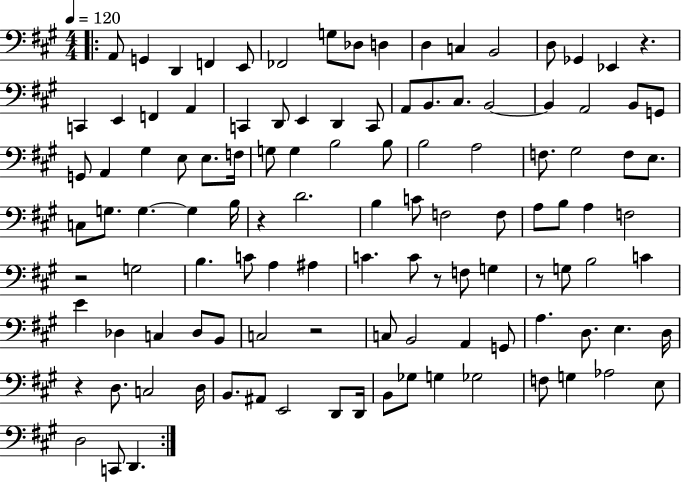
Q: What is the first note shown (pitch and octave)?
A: A2